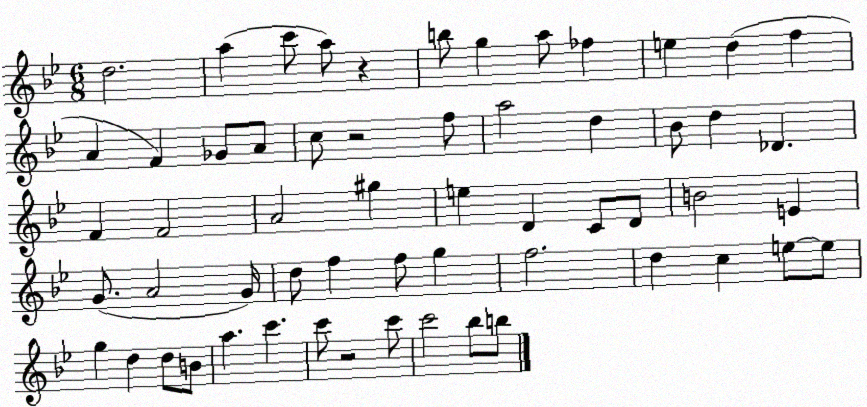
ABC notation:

X:1
T:
M:6/8
L:1/8
K:Bb
d6 | (a2 c' a) z2 | =b g2 a _f2 | =e2 (d2 f2 |
A2 F2) _G A | c z4 f | a4 d2 | B d2 _D3 |
F2 F4 | A4 ^g2 | =e2 D2 C D | =B4 =E2 |
(G3/2 A4 G/2) | d f2 f g2 | f6 | d2 c2 =e- =e |
g2 d2 d =B | a3 c'3 | c' z4 c' | c'4 b =b |]